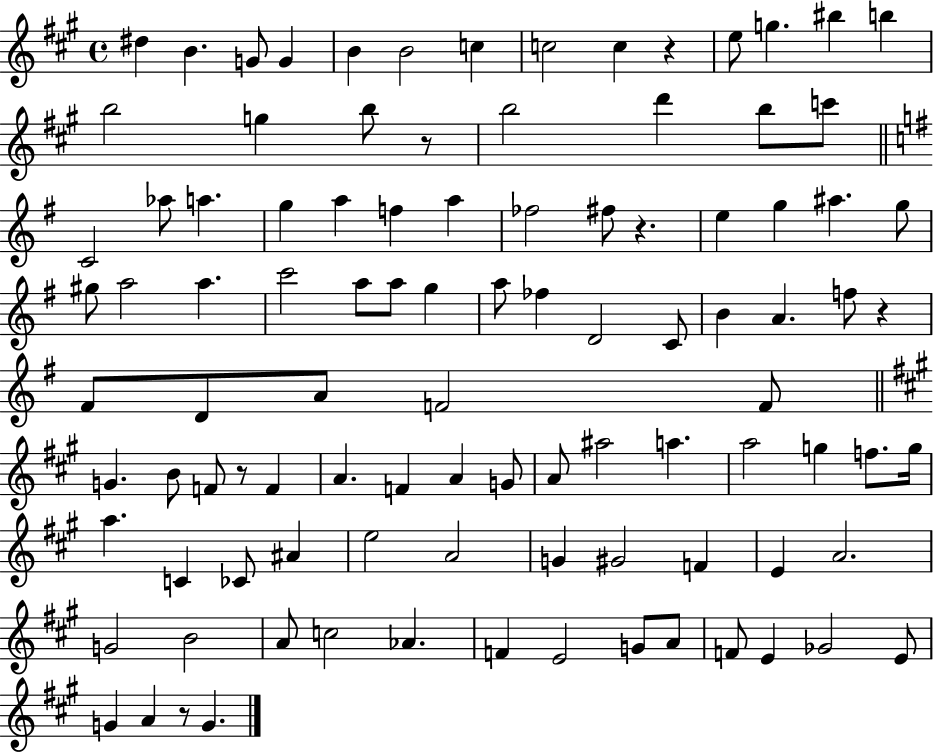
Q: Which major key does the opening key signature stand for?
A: A major